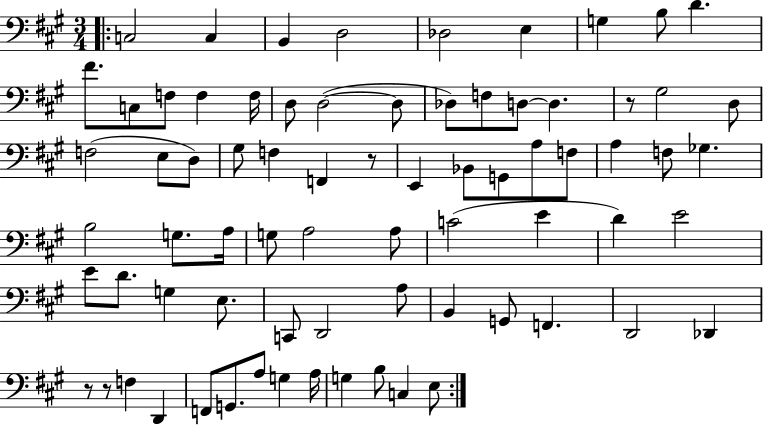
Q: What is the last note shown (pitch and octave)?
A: E3